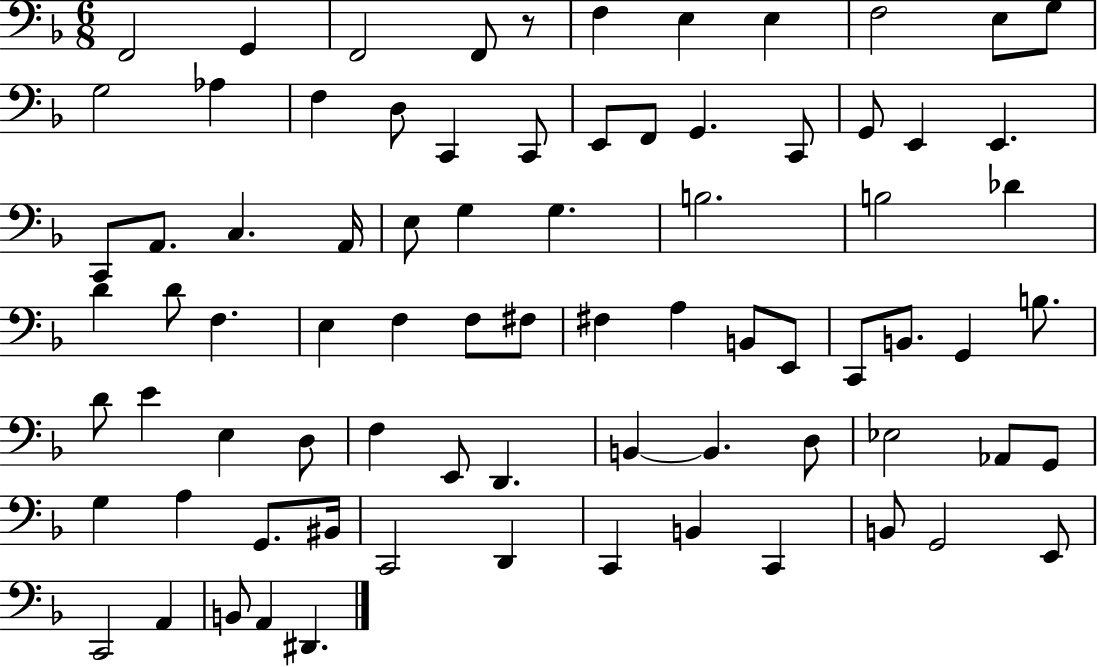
X:1
T:
M:6/8
L:1/8
K:F clef=bass
F,,4 G,,2 | F,,4 F,, z | F,2 E,2 E,2 | F,4 E, G, |
G,4 _A,2 | F,2 D, C,,2 C,, | E,, F,, G,,3 C,, | G,, E,,2 E,,3 |
C,, A,,3/2 C,3 A,,/2 | E, G,2 G,3 | =B,6 | =B,4 _D2 |
D2 D F,3 | E,2 F,2 F, ^F, | ^F,2 A,2 =B,, E,, | C,, =B,,3/2 G,,2 =B,3/2 |
D E2 E,2 D, | F,2 E,, D,,3 | =B,,2- =B,,3 D, | _E,4 _A,, G,, |
G,2 A,2 G,,3/2 ^B,,/2 | C,,4 D,,2 | C,,2 =B,,2 C,,2 | =B,, G,,4 E,, |
C,,4 A,,2 | =B,, A,,2 ^D,,3 |]